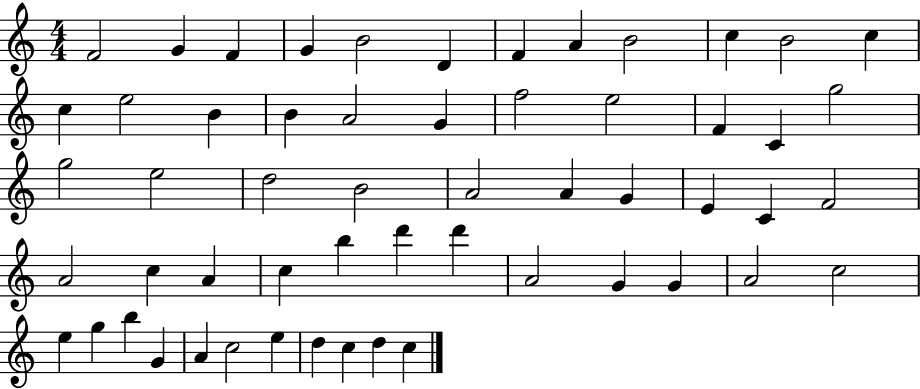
X:1
T:
M:4/4
L:1/8
K:C
F4 G2 F2 | G2 B4 D2 | F2 A2 B4 | c2 B4 c2 |
c2 e4 B2 | B2 A4 G2 | f4 e4 | F2 C2 g4 |
g4 e4 | d4 B4 | A4 A2 G2 | E2 C2 F4 |
A4 c2 A2 | c2 b2 d'2 d'2 | A4 G2 G2 | A4 c4 |
e2 g2 b2 G2 | A2 c4 e2 | d2 c2 d2 c2 |]